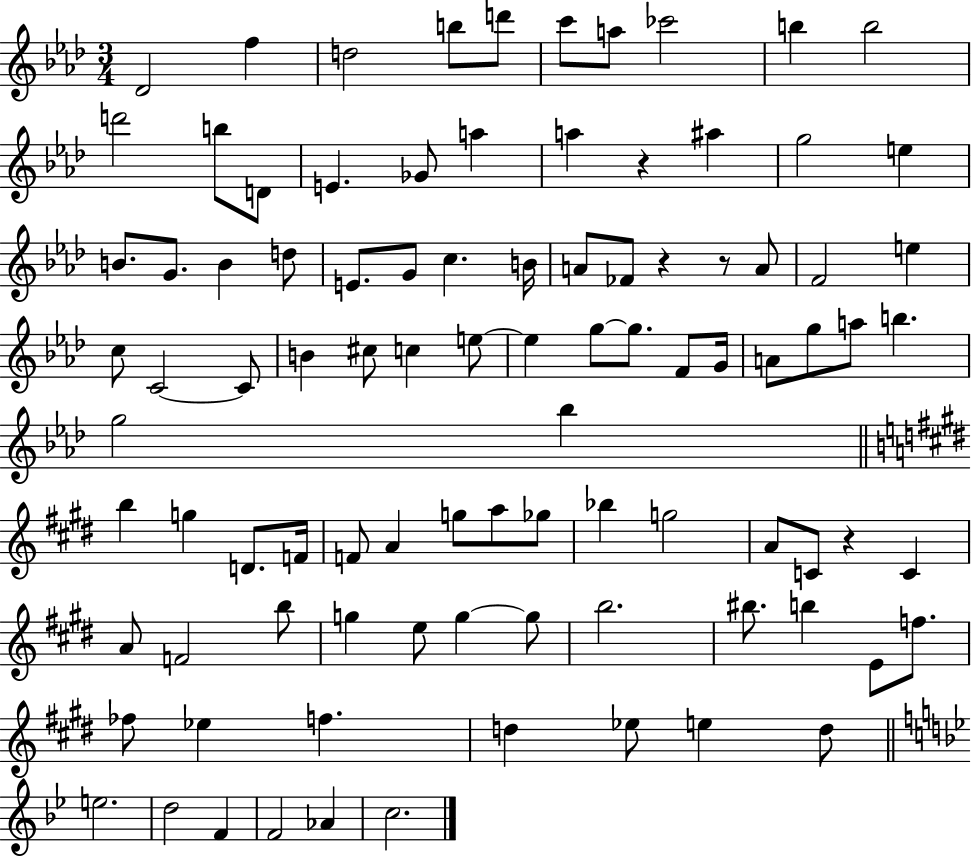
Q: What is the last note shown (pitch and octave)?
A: C5